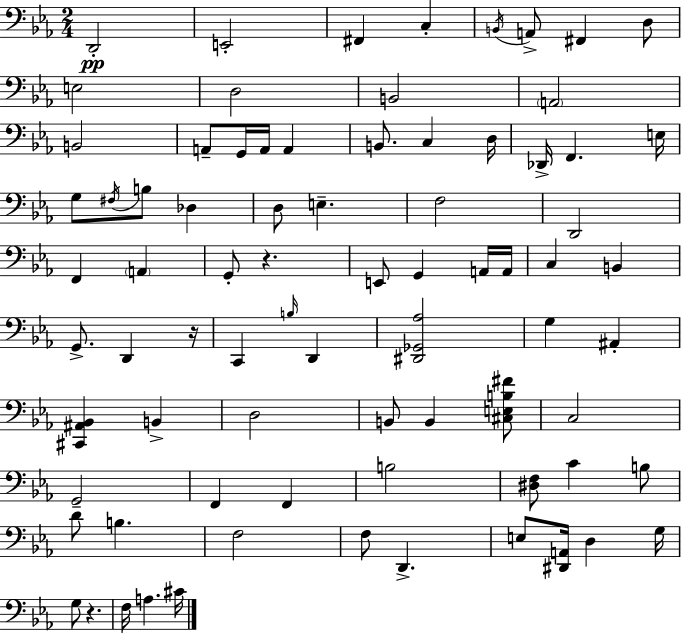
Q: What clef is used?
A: bass